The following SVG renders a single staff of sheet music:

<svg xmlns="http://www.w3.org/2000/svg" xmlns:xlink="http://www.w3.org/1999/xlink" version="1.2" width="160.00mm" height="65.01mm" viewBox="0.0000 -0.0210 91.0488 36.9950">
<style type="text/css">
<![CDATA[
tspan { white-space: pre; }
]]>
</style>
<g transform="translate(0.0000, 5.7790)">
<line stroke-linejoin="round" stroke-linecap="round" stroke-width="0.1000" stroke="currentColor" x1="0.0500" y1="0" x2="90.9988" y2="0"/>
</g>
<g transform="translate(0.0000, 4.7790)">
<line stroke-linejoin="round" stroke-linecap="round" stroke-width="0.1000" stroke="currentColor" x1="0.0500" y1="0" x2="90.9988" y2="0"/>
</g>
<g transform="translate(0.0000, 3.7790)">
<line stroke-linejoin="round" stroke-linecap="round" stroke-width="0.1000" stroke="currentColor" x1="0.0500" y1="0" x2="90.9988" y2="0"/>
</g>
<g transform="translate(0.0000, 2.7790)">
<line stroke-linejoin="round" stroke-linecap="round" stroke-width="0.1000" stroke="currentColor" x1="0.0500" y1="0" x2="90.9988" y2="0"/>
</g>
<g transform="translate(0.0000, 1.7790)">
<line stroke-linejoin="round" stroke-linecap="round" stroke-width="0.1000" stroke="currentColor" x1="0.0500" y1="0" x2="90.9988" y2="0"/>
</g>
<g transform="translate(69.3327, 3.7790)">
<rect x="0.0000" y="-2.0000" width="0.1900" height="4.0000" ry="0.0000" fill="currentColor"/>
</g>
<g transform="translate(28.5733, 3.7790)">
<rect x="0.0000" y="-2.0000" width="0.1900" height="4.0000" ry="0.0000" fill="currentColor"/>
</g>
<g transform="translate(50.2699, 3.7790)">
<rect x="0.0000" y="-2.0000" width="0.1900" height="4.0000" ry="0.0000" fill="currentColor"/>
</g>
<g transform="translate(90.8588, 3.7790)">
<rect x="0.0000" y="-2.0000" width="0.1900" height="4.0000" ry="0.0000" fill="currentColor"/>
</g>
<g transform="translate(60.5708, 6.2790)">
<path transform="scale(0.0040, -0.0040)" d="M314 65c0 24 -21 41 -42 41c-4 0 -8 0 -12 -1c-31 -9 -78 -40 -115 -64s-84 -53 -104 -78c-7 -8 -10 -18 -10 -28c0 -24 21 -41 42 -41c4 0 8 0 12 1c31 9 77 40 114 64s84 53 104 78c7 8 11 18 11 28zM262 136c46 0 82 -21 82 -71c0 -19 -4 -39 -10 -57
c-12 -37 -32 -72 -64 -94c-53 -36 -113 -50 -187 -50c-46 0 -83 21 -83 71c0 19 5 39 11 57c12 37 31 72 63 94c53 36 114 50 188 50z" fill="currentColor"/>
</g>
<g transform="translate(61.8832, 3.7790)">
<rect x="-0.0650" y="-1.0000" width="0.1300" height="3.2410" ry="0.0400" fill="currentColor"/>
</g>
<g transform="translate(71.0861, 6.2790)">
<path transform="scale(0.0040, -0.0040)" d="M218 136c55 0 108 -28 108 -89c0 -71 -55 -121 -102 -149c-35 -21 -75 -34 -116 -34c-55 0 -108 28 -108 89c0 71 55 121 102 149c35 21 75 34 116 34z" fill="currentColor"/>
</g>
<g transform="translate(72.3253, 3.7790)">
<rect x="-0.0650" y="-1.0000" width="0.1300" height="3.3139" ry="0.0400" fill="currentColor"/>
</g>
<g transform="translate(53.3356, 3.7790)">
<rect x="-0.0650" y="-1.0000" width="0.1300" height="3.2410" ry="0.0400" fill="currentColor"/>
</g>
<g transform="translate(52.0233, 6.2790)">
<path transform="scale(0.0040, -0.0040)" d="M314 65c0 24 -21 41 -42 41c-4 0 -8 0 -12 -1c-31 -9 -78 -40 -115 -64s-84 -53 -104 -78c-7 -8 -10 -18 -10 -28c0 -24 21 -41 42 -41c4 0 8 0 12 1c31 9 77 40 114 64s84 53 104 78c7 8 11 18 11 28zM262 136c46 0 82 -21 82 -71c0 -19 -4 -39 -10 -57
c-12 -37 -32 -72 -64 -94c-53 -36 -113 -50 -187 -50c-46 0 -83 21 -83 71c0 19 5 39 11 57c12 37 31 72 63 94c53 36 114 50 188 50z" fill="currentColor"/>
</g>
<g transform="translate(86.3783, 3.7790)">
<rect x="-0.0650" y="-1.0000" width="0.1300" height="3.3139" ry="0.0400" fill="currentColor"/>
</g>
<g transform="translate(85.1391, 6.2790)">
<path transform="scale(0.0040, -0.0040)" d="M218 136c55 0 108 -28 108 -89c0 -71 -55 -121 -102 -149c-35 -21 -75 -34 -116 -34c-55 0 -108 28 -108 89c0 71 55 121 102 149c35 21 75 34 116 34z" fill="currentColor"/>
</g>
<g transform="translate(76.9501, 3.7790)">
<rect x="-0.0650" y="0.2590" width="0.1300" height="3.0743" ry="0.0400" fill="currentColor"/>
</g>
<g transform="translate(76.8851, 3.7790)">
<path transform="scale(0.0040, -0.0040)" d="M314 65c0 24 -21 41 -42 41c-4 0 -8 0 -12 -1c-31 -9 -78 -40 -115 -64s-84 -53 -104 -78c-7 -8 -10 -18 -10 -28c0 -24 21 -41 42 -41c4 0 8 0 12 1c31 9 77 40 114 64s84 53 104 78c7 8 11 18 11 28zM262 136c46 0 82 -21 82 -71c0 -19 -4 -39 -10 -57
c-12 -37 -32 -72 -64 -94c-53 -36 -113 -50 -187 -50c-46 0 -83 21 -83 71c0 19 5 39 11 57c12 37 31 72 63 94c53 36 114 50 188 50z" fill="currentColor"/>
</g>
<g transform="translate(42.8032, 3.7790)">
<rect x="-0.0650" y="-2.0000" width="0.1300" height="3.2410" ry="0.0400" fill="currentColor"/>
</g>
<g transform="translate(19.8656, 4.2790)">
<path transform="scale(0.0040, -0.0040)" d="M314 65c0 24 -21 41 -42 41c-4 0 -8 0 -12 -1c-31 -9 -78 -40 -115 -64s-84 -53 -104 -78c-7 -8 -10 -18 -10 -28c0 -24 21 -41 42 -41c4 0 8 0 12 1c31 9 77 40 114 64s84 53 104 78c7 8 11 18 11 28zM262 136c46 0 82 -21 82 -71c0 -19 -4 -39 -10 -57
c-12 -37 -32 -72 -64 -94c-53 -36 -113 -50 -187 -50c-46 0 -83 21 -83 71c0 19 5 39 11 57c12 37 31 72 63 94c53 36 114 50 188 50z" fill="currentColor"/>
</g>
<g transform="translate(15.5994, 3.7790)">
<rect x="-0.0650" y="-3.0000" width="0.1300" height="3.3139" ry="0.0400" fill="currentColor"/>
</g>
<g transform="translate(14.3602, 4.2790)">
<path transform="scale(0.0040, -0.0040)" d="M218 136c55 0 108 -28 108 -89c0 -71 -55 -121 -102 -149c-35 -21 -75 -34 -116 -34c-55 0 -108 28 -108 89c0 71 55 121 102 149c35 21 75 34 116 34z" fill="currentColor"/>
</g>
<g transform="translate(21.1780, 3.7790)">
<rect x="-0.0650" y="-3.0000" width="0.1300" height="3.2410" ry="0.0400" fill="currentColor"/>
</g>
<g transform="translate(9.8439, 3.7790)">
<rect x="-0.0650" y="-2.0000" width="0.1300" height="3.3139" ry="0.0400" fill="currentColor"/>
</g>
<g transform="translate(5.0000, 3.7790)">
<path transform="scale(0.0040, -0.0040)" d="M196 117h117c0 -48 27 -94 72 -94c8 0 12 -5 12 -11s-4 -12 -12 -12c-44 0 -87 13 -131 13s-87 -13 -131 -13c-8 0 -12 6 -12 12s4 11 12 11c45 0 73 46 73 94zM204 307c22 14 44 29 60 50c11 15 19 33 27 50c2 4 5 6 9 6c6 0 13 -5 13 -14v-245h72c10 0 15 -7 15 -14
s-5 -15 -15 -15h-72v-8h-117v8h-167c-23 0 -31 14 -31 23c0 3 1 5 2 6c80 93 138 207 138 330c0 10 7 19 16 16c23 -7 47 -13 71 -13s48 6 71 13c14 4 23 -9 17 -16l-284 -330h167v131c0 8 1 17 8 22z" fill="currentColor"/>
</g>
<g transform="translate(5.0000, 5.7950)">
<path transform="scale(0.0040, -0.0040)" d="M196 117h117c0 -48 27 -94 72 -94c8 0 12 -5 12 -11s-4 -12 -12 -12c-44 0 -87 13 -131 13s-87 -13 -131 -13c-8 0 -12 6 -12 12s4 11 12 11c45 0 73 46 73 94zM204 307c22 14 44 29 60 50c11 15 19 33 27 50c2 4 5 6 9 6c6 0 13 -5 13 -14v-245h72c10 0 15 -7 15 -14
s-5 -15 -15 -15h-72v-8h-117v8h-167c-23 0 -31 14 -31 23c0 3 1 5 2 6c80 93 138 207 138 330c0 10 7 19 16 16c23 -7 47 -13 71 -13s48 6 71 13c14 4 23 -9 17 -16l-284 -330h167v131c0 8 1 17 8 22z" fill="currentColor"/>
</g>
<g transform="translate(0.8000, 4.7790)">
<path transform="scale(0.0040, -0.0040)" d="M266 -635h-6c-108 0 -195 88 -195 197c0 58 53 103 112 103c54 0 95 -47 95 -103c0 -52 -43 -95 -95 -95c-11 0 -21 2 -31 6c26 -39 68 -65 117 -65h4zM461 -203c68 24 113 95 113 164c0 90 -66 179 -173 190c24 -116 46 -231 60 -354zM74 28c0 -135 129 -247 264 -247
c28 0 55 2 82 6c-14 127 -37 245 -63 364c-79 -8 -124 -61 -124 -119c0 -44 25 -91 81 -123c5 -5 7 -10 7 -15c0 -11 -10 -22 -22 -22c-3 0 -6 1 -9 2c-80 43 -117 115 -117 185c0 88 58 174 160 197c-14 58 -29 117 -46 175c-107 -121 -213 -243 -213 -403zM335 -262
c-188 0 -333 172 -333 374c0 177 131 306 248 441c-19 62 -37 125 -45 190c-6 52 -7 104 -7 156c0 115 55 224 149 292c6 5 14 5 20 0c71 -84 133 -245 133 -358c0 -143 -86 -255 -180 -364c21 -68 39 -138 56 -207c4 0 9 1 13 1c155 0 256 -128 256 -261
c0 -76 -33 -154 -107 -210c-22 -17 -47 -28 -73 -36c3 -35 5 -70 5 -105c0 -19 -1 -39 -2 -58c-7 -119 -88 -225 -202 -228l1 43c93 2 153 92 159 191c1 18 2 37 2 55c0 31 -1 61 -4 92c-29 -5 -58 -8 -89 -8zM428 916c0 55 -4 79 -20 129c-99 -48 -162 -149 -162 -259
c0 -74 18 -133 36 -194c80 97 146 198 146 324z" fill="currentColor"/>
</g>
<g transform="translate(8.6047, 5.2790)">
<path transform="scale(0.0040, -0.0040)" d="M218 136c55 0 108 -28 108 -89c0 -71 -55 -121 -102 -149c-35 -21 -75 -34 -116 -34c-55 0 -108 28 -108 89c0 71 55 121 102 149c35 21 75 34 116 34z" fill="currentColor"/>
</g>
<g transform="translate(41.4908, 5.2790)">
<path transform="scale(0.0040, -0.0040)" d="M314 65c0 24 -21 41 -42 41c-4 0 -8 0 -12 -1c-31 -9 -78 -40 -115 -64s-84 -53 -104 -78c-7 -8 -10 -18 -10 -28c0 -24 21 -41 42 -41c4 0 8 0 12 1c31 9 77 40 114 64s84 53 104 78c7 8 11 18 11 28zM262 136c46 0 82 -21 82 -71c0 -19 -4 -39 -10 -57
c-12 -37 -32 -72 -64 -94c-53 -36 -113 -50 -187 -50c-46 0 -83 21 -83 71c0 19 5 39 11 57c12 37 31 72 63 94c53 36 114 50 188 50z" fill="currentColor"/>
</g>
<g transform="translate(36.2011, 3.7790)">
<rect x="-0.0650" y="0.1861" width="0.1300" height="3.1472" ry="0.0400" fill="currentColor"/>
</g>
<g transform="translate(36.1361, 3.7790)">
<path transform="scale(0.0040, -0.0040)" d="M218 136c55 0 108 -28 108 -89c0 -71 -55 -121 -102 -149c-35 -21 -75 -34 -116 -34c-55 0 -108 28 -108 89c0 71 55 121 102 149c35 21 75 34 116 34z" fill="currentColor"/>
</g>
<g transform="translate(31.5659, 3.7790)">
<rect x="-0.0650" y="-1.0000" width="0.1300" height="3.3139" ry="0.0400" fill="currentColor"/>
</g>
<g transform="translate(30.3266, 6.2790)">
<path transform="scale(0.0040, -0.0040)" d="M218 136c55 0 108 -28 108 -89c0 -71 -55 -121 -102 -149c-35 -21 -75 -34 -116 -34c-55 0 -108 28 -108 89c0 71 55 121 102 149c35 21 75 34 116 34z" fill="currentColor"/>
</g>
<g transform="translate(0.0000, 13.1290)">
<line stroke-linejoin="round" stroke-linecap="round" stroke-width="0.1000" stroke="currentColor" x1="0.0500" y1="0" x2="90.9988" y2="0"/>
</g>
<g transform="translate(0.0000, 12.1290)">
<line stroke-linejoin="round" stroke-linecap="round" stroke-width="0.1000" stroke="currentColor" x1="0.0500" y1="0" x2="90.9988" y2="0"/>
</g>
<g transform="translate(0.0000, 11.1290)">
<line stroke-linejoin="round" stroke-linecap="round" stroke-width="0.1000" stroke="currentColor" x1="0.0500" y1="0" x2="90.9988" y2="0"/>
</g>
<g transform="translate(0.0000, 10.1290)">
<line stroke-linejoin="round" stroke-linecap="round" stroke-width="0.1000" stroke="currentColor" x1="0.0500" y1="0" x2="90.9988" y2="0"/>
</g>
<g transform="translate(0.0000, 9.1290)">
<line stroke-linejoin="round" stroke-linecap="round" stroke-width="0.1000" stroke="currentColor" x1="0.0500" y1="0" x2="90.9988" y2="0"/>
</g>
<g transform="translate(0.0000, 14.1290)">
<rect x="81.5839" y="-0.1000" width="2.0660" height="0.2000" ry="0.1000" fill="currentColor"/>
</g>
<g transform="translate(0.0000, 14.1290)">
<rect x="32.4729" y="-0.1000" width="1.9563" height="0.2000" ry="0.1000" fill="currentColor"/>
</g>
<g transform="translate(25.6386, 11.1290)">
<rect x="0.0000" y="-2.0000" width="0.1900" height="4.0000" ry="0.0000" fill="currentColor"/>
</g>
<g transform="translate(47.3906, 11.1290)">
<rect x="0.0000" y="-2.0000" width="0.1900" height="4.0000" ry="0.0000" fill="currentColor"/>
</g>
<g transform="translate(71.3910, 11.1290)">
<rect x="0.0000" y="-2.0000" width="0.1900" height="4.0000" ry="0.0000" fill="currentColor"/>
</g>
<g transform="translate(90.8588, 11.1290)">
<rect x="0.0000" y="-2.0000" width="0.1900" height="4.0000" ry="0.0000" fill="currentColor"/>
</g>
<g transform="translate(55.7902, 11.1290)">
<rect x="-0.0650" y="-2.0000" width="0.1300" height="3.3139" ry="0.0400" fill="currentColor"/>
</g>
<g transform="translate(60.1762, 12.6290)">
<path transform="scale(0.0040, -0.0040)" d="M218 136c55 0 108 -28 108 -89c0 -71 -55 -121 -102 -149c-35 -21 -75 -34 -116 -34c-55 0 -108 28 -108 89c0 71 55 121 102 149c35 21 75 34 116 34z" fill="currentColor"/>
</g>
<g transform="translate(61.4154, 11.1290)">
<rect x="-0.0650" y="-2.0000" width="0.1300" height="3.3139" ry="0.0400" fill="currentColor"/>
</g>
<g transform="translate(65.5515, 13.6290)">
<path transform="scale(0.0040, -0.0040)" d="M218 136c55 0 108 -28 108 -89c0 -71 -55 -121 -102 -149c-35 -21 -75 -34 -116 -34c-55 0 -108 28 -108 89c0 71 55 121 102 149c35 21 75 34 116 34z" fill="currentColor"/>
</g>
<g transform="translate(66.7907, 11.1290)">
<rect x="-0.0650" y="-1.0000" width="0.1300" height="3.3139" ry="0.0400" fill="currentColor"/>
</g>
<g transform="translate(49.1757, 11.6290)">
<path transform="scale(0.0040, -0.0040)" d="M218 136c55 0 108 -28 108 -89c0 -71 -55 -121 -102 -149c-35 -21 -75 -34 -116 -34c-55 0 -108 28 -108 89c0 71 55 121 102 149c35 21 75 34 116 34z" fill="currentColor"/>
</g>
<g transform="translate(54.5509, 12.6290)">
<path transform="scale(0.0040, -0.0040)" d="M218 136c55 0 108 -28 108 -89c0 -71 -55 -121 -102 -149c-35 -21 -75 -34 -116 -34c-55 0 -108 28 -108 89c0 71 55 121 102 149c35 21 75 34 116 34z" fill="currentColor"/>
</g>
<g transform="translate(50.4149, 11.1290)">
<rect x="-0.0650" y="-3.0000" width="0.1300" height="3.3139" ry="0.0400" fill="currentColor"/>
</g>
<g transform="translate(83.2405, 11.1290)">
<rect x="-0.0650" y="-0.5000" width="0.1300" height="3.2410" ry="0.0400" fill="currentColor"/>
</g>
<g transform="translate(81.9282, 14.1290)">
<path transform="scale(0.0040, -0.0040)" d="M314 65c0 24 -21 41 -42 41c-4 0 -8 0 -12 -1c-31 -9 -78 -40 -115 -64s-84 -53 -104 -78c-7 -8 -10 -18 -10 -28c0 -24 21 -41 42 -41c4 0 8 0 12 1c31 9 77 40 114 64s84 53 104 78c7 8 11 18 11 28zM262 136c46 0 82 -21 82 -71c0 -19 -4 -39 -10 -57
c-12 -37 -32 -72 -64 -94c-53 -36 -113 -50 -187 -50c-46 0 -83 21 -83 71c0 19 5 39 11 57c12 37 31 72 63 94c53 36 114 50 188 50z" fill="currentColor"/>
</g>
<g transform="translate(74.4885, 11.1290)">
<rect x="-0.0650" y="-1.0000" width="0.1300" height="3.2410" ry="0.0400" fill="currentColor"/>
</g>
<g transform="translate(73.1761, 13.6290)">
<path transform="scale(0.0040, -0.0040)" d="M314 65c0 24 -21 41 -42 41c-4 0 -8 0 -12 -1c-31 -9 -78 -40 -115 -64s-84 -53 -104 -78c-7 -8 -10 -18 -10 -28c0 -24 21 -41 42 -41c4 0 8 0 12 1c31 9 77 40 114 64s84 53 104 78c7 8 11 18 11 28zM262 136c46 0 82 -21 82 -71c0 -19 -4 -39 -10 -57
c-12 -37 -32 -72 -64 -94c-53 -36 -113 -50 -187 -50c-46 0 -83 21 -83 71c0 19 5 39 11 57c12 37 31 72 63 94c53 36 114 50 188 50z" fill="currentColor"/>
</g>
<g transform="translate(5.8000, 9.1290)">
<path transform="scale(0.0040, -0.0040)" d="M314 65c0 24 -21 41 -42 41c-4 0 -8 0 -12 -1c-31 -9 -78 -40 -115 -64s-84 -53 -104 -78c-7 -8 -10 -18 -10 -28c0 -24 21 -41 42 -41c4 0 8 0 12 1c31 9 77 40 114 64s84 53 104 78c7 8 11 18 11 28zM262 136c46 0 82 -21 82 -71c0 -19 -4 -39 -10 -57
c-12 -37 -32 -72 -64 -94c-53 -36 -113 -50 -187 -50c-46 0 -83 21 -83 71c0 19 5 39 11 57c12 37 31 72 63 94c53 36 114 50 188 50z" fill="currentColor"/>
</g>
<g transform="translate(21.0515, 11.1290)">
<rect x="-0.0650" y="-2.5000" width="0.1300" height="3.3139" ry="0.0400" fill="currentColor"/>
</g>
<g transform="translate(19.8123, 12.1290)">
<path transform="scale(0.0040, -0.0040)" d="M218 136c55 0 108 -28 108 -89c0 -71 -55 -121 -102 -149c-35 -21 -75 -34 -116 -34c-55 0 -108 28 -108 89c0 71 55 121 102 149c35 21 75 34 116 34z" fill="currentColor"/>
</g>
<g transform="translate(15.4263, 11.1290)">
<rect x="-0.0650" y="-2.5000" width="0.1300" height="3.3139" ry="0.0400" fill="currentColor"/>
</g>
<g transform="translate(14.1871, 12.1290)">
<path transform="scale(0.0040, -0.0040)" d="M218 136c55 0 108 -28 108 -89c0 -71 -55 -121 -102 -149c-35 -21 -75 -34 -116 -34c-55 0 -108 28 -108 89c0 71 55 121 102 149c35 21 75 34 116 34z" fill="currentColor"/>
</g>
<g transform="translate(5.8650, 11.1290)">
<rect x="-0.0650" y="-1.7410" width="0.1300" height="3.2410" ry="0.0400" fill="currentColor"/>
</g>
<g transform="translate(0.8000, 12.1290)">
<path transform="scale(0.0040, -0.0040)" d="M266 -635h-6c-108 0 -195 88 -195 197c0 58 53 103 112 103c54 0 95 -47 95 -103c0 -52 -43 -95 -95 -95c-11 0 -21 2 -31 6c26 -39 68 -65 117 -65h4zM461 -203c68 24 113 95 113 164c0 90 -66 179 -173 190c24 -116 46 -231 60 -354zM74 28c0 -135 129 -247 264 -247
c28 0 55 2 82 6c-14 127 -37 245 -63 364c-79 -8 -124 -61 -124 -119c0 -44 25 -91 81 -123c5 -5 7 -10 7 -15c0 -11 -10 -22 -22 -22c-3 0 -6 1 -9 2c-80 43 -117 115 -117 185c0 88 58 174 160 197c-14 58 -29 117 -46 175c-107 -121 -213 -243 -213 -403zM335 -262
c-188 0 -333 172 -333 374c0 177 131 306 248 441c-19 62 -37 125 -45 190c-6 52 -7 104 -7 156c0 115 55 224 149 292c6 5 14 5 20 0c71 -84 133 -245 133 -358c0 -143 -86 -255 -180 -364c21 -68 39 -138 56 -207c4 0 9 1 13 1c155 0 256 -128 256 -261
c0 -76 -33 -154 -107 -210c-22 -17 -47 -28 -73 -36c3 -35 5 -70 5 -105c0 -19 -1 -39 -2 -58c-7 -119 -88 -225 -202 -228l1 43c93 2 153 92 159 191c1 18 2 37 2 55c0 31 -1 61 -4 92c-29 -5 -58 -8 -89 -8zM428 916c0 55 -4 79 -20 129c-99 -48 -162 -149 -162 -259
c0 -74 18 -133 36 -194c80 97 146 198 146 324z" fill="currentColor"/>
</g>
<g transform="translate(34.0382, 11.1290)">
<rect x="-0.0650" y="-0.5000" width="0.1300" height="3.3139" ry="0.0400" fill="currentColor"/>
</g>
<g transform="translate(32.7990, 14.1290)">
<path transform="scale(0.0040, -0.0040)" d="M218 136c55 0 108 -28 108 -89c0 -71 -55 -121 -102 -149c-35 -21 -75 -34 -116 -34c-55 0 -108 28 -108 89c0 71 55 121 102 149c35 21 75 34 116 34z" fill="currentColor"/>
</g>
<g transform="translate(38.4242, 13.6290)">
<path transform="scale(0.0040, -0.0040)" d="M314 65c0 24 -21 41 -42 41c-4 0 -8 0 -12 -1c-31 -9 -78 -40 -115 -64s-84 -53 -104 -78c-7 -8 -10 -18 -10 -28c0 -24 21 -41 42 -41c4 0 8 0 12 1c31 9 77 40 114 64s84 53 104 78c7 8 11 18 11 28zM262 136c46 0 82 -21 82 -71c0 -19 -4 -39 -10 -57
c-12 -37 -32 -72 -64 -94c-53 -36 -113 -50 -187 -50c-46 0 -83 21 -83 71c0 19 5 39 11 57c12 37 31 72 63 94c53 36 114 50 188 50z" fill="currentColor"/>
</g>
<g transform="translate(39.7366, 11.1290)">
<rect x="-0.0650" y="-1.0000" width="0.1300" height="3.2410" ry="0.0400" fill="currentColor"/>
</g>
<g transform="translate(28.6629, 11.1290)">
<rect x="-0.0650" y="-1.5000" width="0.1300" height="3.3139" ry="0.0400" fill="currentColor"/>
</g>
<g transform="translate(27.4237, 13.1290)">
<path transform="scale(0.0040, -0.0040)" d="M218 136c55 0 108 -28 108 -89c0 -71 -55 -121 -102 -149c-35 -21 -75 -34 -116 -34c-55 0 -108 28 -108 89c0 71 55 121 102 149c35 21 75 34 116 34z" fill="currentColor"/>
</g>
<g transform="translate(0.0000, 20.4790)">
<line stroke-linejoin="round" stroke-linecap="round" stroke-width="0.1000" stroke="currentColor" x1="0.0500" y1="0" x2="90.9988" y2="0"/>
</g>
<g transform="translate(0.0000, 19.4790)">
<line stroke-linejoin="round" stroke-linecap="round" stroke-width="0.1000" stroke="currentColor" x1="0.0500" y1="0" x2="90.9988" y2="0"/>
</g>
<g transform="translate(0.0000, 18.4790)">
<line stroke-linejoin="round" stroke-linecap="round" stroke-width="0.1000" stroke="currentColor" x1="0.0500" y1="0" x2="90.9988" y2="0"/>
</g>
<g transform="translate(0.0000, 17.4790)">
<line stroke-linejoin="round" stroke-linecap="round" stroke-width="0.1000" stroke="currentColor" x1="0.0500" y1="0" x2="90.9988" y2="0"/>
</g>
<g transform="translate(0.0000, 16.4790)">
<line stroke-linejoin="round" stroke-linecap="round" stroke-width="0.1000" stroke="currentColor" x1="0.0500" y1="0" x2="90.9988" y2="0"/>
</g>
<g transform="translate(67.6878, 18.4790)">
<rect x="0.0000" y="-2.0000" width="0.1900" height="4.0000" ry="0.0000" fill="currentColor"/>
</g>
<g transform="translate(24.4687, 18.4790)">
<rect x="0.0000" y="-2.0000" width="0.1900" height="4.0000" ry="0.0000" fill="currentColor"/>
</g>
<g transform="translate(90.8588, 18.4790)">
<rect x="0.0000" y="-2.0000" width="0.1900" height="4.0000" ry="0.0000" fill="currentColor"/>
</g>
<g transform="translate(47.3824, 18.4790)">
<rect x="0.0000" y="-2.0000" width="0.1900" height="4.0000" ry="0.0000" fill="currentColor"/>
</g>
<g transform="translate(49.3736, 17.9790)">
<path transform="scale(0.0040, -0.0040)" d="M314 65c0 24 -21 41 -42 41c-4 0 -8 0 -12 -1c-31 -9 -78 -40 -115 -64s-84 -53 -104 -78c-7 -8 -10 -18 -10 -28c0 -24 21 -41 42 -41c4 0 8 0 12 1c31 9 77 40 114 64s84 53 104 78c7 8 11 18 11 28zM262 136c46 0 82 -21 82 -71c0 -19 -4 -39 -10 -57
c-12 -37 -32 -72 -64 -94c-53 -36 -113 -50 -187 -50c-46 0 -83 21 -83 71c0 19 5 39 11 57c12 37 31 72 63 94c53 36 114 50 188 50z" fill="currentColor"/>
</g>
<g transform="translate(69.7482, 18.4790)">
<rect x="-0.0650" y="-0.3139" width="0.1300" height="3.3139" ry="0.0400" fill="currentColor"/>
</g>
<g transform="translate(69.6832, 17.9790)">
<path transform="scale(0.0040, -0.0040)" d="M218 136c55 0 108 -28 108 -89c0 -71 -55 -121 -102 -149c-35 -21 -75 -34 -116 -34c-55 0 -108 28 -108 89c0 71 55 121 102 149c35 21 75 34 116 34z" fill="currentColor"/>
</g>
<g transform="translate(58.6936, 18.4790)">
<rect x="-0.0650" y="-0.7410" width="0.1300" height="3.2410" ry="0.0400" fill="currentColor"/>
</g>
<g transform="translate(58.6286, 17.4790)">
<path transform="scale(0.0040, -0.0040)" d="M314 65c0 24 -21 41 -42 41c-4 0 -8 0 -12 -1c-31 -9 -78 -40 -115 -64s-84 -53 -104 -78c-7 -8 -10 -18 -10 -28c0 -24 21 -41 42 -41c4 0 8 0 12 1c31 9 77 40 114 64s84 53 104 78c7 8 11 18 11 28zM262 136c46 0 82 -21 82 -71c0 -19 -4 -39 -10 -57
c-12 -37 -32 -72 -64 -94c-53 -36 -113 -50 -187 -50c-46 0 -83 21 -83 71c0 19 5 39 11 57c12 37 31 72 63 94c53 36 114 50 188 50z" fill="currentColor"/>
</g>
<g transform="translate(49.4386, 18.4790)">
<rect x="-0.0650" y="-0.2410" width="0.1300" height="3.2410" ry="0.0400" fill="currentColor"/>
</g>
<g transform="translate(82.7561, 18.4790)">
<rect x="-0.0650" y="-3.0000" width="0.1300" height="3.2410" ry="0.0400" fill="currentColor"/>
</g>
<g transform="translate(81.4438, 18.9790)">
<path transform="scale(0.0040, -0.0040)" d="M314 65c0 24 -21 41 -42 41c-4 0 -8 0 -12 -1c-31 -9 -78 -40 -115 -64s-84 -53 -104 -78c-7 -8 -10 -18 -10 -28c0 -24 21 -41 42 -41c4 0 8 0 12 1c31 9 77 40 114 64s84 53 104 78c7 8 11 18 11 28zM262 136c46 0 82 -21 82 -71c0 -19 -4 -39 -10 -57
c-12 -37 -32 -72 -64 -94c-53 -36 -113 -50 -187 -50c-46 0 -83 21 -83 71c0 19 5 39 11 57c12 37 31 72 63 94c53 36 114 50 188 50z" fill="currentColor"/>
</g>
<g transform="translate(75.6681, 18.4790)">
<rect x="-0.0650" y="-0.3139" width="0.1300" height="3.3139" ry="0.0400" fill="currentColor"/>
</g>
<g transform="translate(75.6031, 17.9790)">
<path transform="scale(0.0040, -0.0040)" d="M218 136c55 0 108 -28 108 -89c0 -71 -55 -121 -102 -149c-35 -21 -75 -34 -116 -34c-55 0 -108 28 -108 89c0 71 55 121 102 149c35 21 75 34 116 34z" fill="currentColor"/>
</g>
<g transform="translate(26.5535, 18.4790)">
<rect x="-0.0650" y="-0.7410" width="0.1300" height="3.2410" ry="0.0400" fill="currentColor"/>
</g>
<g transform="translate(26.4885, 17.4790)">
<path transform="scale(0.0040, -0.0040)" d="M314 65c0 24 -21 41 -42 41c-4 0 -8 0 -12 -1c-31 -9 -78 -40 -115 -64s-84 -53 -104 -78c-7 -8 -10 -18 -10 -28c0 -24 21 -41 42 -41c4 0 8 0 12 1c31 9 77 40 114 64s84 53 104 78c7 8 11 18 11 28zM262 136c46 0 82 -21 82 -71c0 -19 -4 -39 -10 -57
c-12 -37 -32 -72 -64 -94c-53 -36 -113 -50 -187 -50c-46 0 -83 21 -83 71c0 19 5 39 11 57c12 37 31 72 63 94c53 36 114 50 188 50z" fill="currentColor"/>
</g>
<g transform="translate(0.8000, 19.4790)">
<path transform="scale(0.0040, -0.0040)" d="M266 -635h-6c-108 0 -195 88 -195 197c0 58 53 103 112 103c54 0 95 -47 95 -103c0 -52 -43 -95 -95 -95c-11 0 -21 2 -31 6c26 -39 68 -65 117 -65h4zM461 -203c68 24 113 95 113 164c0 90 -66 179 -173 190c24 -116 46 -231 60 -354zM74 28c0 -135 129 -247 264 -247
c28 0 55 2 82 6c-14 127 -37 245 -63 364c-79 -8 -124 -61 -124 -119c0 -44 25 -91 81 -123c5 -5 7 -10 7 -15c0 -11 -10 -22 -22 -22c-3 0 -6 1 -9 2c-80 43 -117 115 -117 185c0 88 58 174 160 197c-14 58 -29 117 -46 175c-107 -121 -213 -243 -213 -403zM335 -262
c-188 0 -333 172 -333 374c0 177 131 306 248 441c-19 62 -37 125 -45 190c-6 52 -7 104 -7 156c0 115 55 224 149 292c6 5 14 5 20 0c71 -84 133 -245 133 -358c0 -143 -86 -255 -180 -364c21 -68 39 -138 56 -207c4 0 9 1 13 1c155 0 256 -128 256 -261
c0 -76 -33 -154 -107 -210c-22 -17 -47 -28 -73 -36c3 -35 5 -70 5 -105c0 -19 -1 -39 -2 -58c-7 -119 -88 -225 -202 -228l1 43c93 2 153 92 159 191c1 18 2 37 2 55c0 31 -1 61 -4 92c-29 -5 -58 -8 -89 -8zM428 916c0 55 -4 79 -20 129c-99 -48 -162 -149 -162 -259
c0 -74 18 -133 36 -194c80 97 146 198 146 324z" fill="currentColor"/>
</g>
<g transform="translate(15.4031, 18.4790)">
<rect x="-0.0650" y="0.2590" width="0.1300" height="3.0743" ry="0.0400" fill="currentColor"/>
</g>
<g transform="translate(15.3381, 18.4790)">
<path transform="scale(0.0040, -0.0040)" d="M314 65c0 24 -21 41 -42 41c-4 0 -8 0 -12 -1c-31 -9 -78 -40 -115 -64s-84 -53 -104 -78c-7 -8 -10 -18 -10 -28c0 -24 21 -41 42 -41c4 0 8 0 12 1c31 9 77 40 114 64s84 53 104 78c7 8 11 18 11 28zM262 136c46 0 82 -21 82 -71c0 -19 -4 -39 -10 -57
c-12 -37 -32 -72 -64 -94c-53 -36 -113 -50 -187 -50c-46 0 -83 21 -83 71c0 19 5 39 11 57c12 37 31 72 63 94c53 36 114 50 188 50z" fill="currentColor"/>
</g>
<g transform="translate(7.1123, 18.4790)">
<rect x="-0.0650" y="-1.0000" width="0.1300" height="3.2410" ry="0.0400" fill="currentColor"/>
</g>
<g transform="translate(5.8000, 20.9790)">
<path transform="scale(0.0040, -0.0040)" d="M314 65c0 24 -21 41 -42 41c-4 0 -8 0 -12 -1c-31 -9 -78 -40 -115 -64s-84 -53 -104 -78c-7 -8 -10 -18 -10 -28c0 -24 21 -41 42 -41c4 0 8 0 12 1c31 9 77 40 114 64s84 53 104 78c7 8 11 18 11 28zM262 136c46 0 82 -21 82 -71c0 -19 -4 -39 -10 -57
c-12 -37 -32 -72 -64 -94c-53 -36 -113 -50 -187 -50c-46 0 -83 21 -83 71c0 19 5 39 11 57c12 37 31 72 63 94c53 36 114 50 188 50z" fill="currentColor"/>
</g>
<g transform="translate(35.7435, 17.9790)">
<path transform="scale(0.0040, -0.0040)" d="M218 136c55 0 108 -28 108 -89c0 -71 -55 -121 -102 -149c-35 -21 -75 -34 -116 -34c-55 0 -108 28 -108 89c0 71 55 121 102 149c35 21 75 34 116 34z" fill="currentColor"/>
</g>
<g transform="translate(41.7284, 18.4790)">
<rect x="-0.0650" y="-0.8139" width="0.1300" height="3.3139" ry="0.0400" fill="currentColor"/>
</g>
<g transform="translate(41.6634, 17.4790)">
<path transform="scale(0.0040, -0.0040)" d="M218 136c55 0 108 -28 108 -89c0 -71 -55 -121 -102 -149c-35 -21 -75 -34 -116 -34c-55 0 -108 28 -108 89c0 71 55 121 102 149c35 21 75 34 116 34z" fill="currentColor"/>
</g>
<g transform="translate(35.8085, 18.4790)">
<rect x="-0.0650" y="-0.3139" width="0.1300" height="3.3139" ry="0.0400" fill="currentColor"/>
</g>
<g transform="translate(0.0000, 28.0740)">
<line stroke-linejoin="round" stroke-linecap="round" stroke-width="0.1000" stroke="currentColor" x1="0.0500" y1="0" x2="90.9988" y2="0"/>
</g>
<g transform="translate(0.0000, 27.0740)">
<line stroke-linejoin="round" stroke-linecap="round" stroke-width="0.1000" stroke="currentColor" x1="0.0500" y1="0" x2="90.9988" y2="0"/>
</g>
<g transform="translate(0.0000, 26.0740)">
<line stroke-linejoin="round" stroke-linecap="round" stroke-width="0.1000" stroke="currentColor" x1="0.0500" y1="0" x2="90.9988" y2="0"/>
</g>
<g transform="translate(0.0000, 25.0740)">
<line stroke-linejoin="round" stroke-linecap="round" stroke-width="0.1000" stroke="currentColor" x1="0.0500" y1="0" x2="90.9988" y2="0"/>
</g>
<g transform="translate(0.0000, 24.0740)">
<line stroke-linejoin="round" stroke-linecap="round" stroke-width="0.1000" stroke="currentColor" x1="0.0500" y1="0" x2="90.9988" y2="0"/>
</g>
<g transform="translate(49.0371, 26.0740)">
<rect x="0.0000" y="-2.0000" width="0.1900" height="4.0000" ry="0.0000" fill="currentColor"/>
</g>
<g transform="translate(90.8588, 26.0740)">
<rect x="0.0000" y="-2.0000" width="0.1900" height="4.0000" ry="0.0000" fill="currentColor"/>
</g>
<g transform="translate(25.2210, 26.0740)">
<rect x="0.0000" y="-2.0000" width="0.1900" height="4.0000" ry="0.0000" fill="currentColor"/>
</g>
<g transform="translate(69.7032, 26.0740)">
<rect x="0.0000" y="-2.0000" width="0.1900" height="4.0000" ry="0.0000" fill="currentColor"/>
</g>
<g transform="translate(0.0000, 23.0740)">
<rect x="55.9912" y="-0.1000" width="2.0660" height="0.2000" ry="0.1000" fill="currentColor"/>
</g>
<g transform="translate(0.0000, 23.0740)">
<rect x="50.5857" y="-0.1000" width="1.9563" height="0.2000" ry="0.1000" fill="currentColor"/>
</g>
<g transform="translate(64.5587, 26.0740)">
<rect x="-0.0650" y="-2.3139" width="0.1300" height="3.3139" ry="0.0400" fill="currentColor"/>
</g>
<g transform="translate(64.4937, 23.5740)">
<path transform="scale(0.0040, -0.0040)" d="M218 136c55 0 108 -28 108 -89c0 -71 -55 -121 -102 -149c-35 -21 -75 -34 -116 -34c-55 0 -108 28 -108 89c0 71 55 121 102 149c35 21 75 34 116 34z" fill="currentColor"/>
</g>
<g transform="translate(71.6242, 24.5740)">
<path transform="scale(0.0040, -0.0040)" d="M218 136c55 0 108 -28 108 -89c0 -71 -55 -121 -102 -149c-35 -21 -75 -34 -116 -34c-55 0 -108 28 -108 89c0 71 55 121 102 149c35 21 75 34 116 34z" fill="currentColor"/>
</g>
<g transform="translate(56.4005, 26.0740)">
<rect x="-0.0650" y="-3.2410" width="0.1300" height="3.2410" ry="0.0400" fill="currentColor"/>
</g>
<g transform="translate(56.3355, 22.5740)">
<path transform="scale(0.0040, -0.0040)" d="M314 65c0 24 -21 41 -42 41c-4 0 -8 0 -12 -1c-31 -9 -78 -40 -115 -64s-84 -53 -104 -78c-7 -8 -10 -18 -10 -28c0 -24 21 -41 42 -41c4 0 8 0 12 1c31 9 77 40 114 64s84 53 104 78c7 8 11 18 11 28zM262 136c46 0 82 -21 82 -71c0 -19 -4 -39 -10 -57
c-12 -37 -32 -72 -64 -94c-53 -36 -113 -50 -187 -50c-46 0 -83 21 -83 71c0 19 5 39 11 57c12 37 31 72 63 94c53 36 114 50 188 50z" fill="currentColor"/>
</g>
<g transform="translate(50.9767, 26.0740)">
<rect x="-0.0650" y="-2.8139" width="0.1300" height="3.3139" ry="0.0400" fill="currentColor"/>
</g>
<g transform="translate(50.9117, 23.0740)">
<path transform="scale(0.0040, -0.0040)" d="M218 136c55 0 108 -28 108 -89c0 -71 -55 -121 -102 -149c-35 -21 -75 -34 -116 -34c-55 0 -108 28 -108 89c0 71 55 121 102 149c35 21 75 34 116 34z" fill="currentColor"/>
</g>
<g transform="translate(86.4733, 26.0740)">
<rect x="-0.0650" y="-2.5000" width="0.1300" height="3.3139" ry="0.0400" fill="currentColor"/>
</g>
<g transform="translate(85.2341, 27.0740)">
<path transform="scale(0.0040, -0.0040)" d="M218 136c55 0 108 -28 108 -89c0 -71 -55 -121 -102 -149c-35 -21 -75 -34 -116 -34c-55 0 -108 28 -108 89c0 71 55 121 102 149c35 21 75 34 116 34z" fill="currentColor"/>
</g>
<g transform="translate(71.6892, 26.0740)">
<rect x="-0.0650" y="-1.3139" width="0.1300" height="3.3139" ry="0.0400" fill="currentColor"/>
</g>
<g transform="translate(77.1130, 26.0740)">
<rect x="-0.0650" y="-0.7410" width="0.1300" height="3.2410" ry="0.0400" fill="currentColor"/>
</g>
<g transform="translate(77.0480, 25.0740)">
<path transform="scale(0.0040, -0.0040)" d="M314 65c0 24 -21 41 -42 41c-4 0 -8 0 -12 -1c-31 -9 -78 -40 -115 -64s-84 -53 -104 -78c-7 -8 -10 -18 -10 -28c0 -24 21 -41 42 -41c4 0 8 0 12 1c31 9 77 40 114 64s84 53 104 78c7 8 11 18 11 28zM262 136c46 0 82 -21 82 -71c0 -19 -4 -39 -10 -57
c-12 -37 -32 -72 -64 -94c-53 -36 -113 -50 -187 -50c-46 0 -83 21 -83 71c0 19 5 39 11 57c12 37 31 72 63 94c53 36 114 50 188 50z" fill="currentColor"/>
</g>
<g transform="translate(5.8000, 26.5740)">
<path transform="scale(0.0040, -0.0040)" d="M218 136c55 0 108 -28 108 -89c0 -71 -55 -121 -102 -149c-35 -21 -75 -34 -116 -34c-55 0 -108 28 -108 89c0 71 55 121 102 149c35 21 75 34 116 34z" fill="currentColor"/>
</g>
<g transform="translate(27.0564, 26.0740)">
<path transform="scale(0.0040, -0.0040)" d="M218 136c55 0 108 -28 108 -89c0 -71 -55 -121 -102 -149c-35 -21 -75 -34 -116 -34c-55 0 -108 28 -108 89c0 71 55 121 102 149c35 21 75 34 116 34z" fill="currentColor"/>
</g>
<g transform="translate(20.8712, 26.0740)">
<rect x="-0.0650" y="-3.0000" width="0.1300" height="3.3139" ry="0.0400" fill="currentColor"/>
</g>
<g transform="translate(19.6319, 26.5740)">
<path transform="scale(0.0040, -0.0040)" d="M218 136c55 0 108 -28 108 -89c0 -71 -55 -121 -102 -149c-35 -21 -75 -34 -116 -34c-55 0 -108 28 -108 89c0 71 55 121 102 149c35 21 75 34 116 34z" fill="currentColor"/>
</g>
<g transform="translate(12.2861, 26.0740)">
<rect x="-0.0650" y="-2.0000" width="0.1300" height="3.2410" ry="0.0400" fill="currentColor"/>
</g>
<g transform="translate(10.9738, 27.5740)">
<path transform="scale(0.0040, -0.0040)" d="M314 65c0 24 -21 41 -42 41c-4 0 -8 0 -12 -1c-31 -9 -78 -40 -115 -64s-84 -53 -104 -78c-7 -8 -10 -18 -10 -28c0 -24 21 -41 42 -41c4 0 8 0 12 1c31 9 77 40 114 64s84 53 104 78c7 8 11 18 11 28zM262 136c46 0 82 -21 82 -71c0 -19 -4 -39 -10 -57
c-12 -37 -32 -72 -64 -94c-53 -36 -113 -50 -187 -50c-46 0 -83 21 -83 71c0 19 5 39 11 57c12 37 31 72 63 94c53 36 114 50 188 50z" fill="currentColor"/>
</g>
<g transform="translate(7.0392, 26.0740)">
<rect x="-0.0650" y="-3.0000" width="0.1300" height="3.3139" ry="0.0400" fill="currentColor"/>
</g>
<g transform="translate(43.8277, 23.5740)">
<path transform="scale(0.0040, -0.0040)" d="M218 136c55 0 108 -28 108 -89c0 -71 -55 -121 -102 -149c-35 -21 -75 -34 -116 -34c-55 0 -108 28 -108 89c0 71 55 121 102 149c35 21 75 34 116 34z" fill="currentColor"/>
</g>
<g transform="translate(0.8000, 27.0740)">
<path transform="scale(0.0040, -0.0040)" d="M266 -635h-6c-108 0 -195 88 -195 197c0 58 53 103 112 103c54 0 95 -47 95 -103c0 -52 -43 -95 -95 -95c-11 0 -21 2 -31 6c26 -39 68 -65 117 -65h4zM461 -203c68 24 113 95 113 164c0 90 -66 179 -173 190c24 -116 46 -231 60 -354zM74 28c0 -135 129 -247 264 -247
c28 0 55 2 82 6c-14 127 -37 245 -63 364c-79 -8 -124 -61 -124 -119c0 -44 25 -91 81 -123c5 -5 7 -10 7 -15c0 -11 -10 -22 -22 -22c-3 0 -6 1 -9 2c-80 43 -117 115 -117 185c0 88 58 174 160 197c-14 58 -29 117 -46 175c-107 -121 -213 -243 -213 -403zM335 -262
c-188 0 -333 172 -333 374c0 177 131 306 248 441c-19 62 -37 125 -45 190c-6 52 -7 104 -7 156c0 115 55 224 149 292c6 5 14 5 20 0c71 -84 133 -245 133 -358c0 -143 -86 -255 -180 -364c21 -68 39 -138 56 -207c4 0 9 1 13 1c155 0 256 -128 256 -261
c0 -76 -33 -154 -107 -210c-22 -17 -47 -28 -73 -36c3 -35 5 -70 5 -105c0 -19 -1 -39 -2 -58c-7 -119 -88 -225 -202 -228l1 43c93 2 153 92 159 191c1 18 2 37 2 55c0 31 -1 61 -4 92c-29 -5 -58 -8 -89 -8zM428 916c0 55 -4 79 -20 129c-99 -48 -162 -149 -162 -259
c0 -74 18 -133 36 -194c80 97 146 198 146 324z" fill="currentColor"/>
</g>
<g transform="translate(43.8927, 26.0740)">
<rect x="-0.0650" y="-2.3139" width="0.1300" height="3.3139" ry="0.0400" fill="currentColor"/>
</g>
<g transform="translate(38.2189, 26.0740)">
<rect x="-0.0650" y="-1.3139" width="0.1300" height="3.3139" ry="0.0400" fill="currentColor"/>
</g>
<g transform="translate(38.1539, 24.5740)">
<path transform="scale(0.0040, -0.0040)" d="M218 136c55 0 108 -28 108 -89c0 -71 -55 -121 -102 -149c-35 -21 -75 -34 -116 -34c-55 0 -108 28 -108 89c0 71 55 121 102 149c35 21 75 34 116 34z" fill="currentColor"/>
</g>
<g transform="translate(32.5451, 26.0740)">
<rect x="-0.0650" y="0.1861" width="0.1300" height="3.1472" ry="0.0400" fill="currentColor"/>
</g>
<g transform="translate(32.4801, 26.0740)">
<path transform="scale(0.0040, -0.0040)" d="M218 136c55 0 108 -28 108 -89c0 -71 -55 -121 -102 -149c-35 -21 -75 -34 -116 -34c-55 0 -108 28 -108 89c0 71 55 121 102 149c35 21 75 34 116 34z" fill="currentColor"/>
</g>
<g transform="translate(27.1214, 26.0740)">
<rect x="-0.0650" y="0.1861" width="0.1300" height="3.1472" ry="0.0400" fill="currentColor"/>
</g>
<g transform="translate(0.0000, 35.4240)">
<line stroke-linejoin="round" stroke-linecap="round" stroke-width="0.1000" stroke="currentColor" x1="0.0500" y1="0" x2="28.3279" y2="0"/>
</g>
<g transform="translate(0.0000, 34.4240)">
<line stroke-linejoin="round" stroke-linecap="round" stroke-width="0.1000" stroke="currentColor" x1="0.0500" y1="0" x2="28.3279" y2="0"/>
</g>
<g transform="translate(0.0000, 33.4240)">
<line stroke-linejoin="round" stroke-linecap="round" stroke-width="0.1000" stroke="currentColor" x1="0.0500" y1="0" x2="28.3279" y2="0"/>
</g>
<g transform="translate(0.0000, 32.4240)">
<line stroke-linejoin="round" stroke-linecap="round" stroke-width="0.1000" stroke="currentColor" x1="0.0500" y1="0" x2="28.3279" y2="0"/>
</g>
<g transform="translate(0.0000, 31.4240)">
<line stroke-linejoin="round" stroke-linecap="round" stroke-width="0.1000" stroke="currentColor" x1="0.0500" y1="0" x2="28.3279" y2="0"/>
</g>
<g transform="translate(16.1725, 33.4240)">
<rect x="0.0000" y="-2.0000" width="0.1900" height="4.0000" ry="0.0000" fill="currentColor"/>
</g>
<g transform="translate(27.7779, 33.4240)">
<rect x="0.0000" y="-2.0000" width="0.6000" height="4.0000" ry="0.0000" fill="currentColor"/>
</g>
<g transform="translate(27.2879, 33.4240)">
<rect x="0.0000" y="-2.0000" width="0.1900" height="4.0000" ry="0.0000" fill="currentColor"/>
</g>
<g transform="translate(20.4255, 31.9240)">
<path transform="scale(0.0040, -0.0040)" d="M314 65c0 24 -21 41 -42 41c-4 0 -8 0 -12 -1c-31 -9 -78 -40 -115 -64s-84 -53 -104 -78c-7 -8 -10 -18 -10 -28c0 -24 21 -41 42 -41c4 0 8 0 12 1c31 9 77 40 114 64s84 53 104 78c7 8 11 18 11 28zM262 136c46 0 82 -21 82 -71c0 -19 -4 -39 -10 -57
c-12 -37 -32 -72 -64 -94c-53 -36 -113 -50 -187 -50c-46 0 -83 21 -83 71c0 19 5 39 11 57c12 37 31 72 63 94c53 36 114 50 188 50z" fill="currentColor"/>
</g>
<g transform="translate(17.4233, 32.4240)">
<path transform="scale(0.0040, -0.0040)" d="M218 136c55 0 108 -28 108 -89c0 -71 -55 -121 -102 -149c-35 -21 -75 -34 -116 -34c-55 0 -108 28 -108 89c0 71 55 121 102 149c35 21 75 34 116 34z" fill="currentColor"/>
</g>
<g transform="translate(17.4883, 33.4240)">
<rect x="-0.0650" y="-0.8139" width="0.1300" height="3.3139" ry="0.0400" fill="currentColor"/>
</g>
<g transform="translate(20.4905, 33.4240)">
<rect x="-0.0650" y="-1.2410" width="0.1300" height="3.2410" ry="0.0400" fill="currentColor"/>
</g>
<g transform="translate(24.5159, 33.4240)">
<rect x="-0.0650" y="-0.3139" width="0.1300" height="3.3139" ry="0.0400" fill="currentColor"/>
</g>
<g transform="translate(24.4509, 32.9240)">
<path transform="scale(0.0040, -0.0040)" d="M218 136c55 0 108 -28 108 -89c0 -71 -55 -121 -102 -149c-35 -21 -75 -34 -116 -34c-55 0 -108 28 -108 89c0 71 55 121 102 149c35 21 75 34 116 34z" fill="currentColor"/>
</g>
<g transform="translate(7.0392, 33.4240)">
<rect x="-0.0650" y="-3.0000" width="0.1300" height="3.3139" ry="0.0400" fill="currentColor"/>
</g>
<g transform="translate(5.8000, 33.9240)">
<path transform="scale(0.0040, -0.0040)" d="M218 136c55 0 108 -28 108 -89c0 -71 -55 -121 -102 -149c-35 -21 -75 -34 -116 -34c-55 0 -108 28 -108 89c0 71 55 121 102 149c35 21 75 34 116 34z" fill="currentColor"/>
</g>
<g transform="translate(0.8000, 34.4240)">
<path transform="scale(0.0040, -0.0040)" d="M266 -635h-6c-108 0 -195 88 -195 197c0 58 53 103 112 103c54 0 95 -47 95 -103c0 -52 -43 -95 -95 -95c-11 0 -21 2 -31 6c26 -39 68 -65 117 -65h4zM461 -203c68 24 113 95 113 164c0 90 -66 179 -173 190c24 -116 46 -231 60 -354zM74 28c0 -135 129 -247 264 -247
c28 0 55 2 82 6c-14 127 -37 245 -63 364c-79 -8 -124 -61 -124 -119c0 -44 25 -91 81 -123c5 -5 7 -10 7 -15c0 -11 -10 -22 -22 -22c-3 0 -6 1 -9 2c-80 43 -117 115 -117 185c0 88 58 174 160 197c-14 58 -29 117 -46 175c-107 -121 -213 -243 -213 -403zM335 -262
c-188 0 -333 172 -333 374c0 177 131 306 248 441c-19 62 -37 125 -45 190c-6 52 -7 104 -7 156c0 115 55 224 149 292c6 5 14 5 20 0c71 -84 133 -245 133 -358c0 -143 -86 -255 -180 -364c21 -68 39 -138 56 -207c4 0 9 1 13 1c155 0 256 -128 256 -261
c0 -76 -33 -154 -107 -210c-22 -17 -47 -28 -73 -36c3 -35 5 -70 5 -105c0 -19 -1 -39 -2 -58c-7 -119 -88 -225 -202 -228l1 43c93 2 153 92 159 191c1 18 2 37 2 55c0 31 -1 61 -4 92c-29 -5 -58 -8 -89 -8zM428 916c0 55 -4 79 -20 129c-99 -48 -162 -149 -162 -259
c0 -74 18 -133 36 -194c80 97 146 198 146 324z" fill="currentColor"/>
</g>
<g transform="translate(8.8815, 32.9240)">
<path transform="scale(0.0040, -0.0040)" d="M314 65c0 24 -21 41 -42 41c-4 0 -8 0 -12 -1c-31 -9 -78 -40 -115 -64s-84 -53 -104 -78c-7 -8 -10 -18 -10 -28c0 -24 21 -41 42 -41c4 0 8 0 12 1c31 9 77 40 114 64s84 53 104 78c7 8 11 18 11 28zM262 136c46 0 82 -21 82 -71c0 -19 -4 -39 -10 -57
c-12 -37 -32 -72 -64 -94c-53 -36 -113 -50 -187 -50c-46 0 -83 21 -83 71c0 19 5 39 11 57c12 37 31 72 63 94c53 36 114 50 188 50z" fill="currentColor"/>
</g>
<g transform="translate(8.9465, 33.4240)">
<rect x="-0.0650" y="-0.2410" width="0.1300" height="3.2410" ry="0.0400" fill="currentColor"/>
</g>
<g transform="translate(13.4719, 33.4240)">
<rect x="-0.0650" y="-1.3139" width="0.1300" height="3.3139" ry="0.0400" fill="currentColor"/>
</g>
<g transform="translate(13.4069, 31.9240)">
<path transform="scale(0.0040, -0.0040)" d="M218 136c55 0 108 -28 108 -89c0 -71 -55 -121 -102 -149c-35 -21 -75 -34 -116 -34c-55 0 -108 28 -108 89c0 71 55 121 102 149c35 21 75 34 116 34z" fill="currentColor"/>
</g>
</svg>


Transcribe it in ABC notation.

X:1
T:
M:4/4
L:1/8
K:C
F2 A2 A4 | D2 B2 F4 | D4 D4 | D2 B4 D2 |
f4 G2 G2 | E2 C2 D4 | A2 F2 F2 D2 | D4 C4 |
D4 B4 | d4 c2 d2 | c4 d4 | c2 c2 A4 |
A2 F4 A2 | B2 B2 e2 g2 | a2 b4 g2 | e2 d4 G2 |
A2 c4 e2 | d2 e4 c2 |]